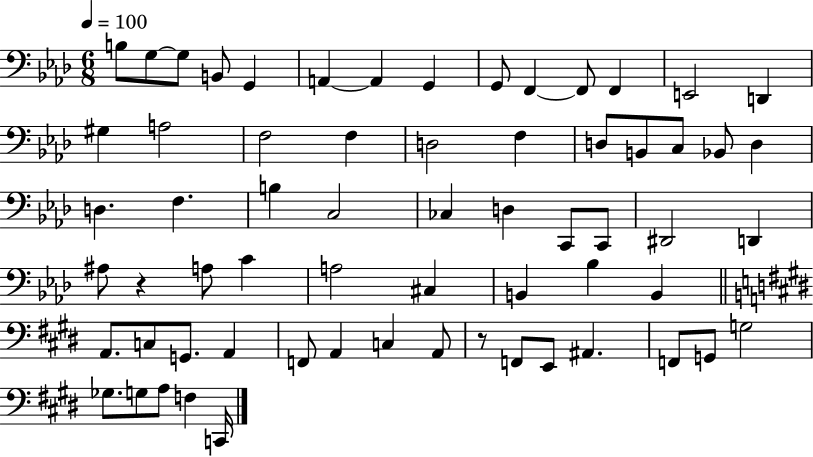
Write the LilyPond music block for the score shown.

{
  \clef bass
  \numericTimeSignature
  \time 6/8
  \key aes \major
  \tempo 4 = 100
  b8 g8~ g8 b,8 g,4 | a,4~ a,4 g,4 | g,8 f,4~ f,8 f,4 | e,2 d,4 | \break gis4 a2 | f2 f4 | d2 f4 | d8 b,8 c8 bes,8 d4 | \break d4. f4. | b4 c2 | ces4 d4 c,8 c,8 | dis,2 d,4 | \break ais8 r4 a8 c'4 | a2 cis4 | b,4 bes4 b,4 | \bar "||" \break \key e \major a,8. c8 g,8. a,4 | f,8 a,4 c4 a,8 | r8 f,8 e,8 ais,4. | f,8 g,8 g2 | \break ges8. g8 a8 f4 c,16 | \bar "|."
}